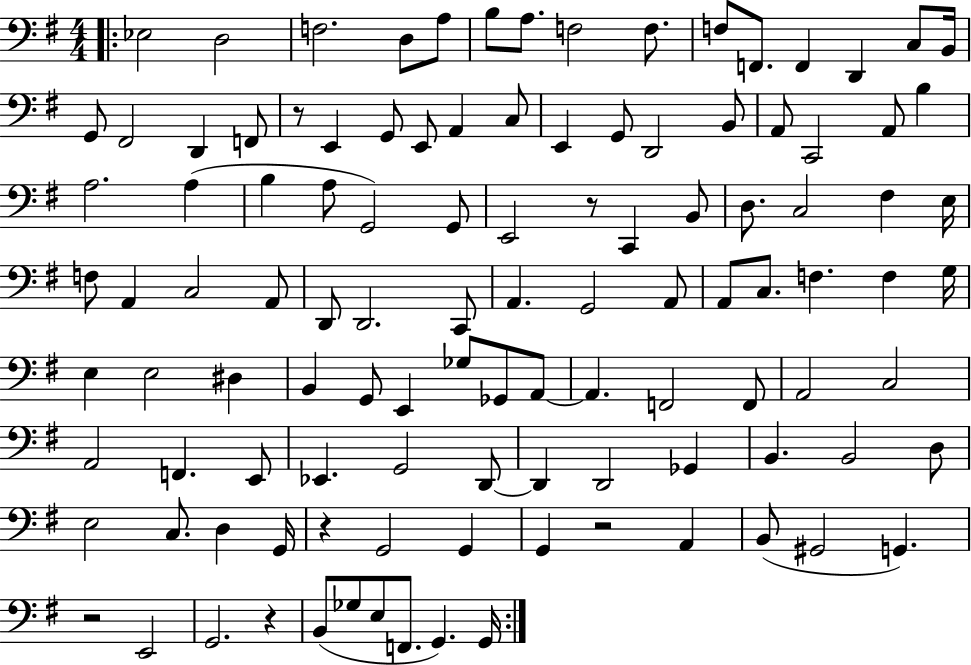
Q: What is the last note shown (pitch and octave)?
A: G2